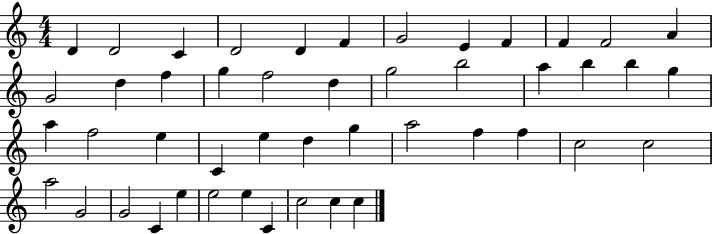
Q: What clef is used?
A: treble